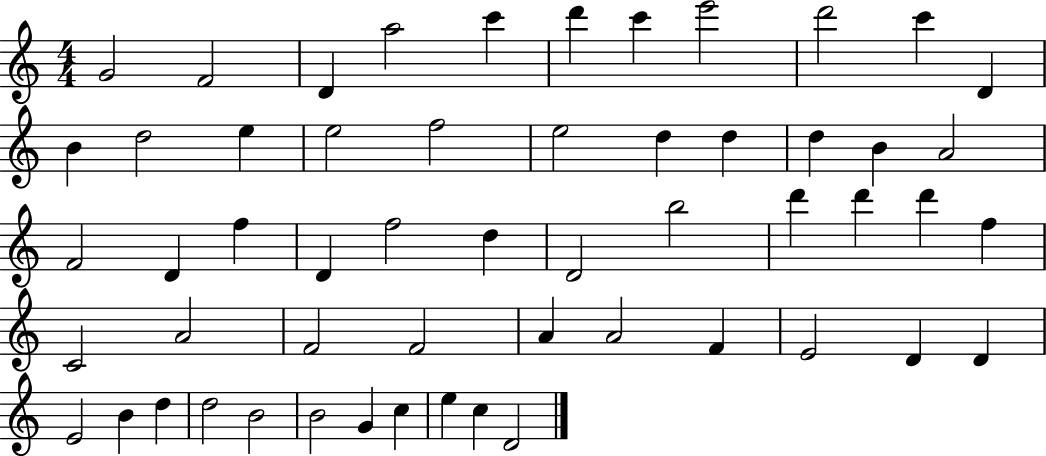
{
  \clef treble
  \numericTimeSignature
  \time 4/4
  \key c \major
  g'2 f'2 | d'4 a''2 c'''4 | d'''4 c'''4 e'''2 | d'''2 c'''4 d'4 | \break b'4 d''2 e''4 | e''2 f''2 | e''2 d''4 d''4 | d''4 b'4 a'2 | \break f'2 d'4 f''4 | d'4 f''2 d''4 | d'2 b''2 | d'''4 d'''4 d'''4 f''4 | \break c'2 a'2 | f'2 f'2 | a'4 a'2 f'4 | e'2 d'4 d'4 | \break e'2 b'4 d''4 | d''2 b'2 | b'2 g'4 c''4 | e''4 c''4 d'2 | \break \bar "|."
}